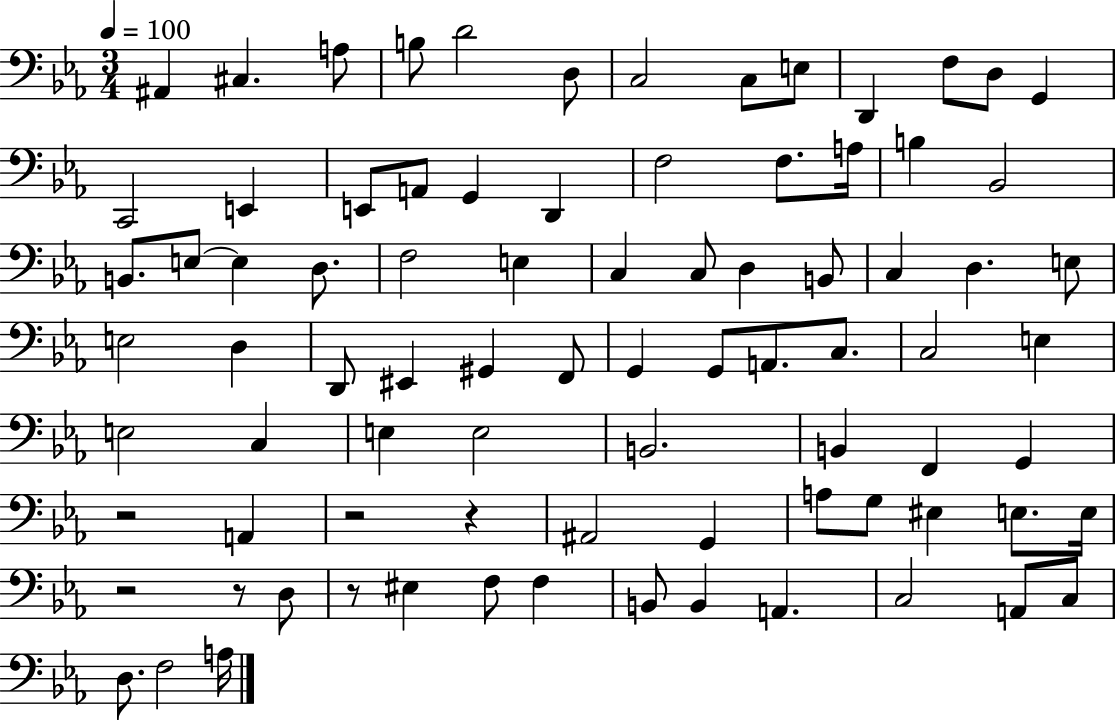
{
  \clef bass
  \numericTimeSignature
  \time 3/4
  \key ees \major
  \tempo 4 = 100
  ais,4 cis4. a8 | b8 d'2 d8 | c2 c8 e8 | d,4 f8 d8 g,4 | \break c,2 e,4 | e,8 a,8 g,4 d,4 | f2 f8. a16 | b4 bes,2 | \break b,8. e8~ e4 d8. | f2 e4 | c4 c8 d4 b,8 | c4 d4. e8 | \break e2 d4 | d,8 eis,4 gis,4 f,8 | g,4 g,8 a,8. c8. | c2 e4 | \break e2 c4 | e4 e2 | b,2. | b,4 f,4 g,4 | \break r2 a,4 | r2 r4 | ais,2 g,4 | a8 g8 eis4 e8. e16 | \break r2 r8 d8 | r8 eis4 f8 f4 | b,8 b,4 a,4. | c2 a,8 c8 | \break d8. f2 a16 | \bar "|."
}